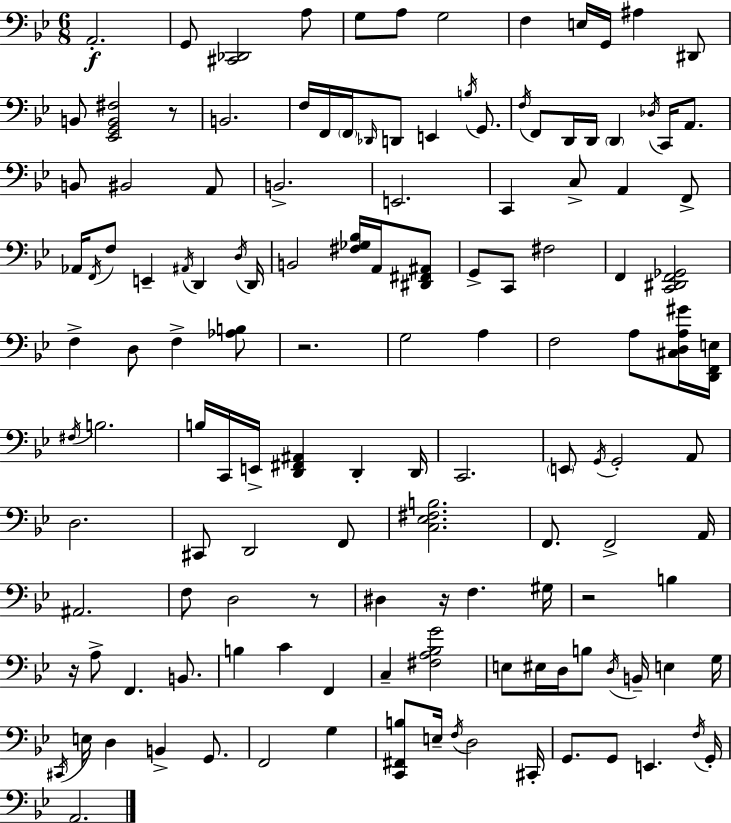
{
  \clef bass
  \numericTimeSignature
  \time 6/8
  \key bes \major
  a,2.-.\f | g,8 <cis, des,>2 a8 | g8 a8 g2 | f4 e16 g,16 ais4 dis,8 | \break b,8 <ees, g, b, fis>2 r8 | b,2. | f16 f,16 \parenthesize f,16 \grace { des,16 } d,8 e,4 \acciaccatura { b16 } g,8. | \acciaccatura { f16 } f,8 d,16 d,16 \parenthesize d,4 \acciaccatura { des16 } c,16 a,8. | \break b,8 bis,2 a,8 | b,2.-> | e,2. | c,4 c8-> a,4 f,8-> | \break aes,16 \acciaccatura { f,16 } f8 e,4-- \acciaccatura { ais,16 } d,4 \acciaccatura { d16 } d,16 | b,2 <fis ges bes>16 a,16 <dis, fis, ais,>8 | g,8-> c,8 fis2 | f,4 <c, dis, f, ges,>2 | \break f4-> d8 f4-> <aes b>8 | r2. | g2 a4 | f2 a8 <cis d a gis'>16 <d, f, e>16 | \break \acciaccatura { fis16 } b2. | b16 c,16 e,16-> <d, fis, ais,>4 d,4-. d,16 | c,2. | \parenthesize e,8 \acciaccatura { g,16 } g,2-. a,8 | \break d2. | cis,8 d,2 f,8 | <c ees fis b>2. | f,8. f,2-> a,16 | \break ais,2. | f8 d2 r8 | dis4 r16 f4. gis16 | r2 b4 | \break r16 a8-> f,4. b,8. | b4 c'4 f,4 | c4-- <fis a bes g'>2 | e8 eis16 d16 b8 \acciaccatura { d16 } b,16-- e4 g16 | \break \acciaccatura { cis,16 } e16 d4 b,4-> g,8. | f,2 g4 | <c, fis, b>8 e16-- \acciaccatura { f16 } d2 cis,16-. | g,8. g,8 e,4. \acciaccatura { f16 } g,16-. | \break a,2. | \bar "|."
}